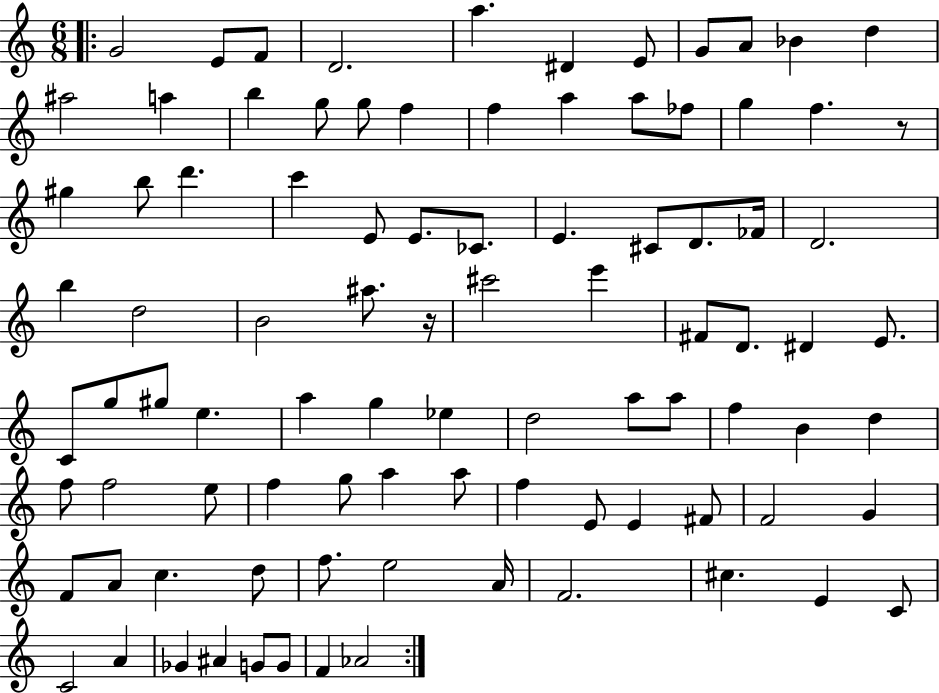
{
  \clef treble
  \numericTimeSignature
  \time 6/8
  \key c \major
  \repeat volta 2 { \bar ".|:" g'2 e'8 f'8 | d'2. | a''4. dis'4 e'8 | g'8 a'8 bes'4 d''4 | \break ais''2 a''4 | b''4 g''8 g''8 f''4 | f''4 a''4 a''8 fes''8 | g''4 f''4. r8 | \break gis''4 b''8 d'''4. | c'''4 e'8 e'8. ces'8. | e'4. cis'8 d'8. fes'16 | d'2. | \break b''4 d''2 | b'2 ais''8. r16 | cis'''2 e'''4 | fis'8 d'8. dis'4 e'8. | \break c'8 g''8 gis''8 e''4. | a''4 g''4 ees''4 | d''2 a''8 a''8 | f''4 b'4 d''4 | \break f''8 f''2 e''8 | f''4 g''8 a''4 a''8 | f''4 e'8 e'4 fis'8 | f'2 g'4 | \break f'8 a'8 c''4. d''8 | f''8. e''2 a'16 | f'2. | cis''4. e'4 c'8 | \break c'2 a'4 | ges'4 ais'4 g'8 g'8 | f'4 aes'2 | }
}